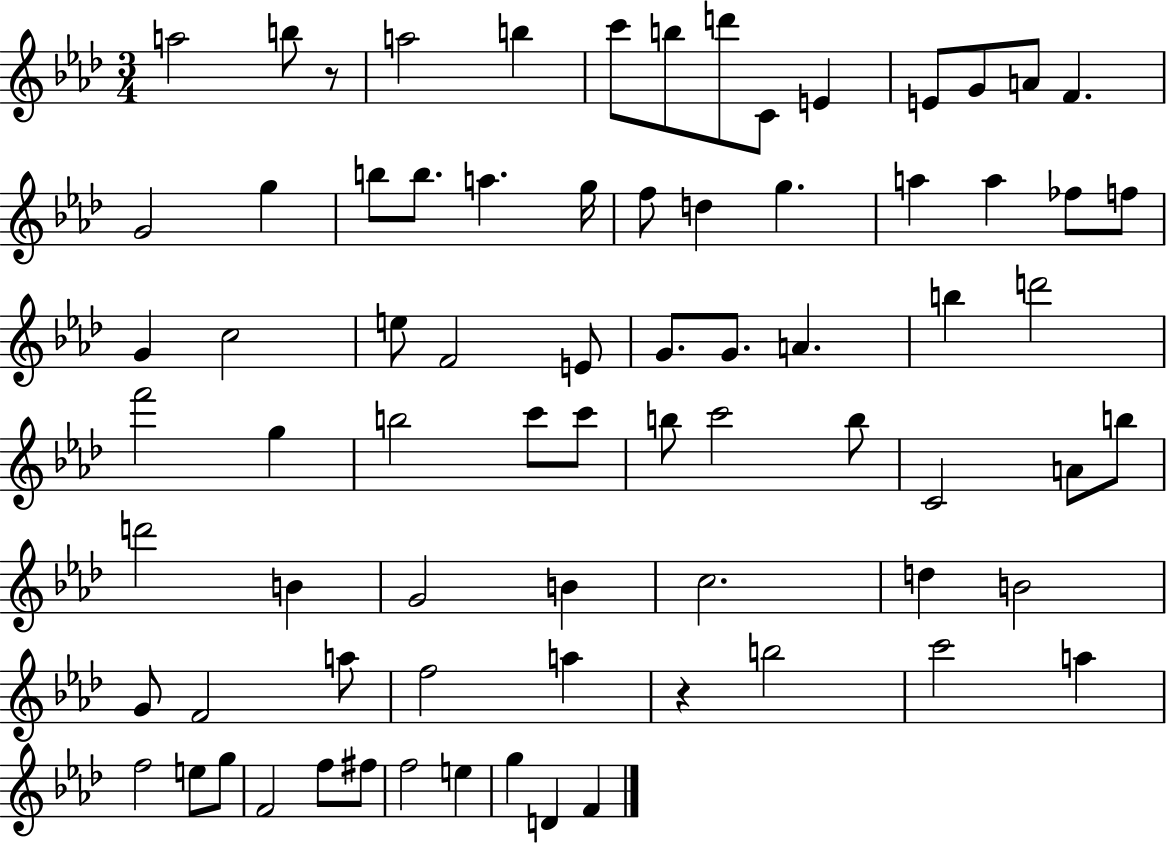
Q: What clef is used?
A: treble